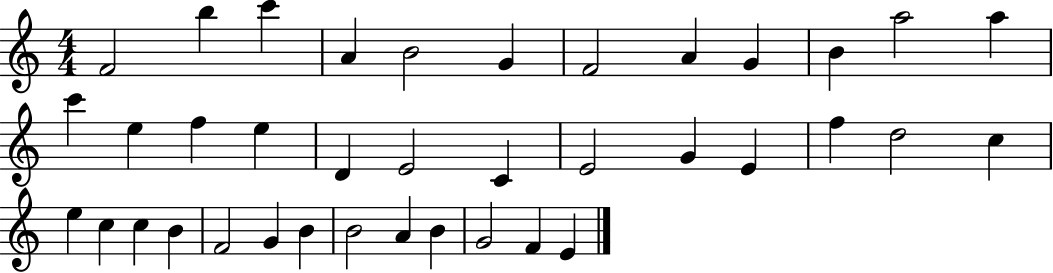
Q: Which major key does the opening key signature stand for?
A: C major